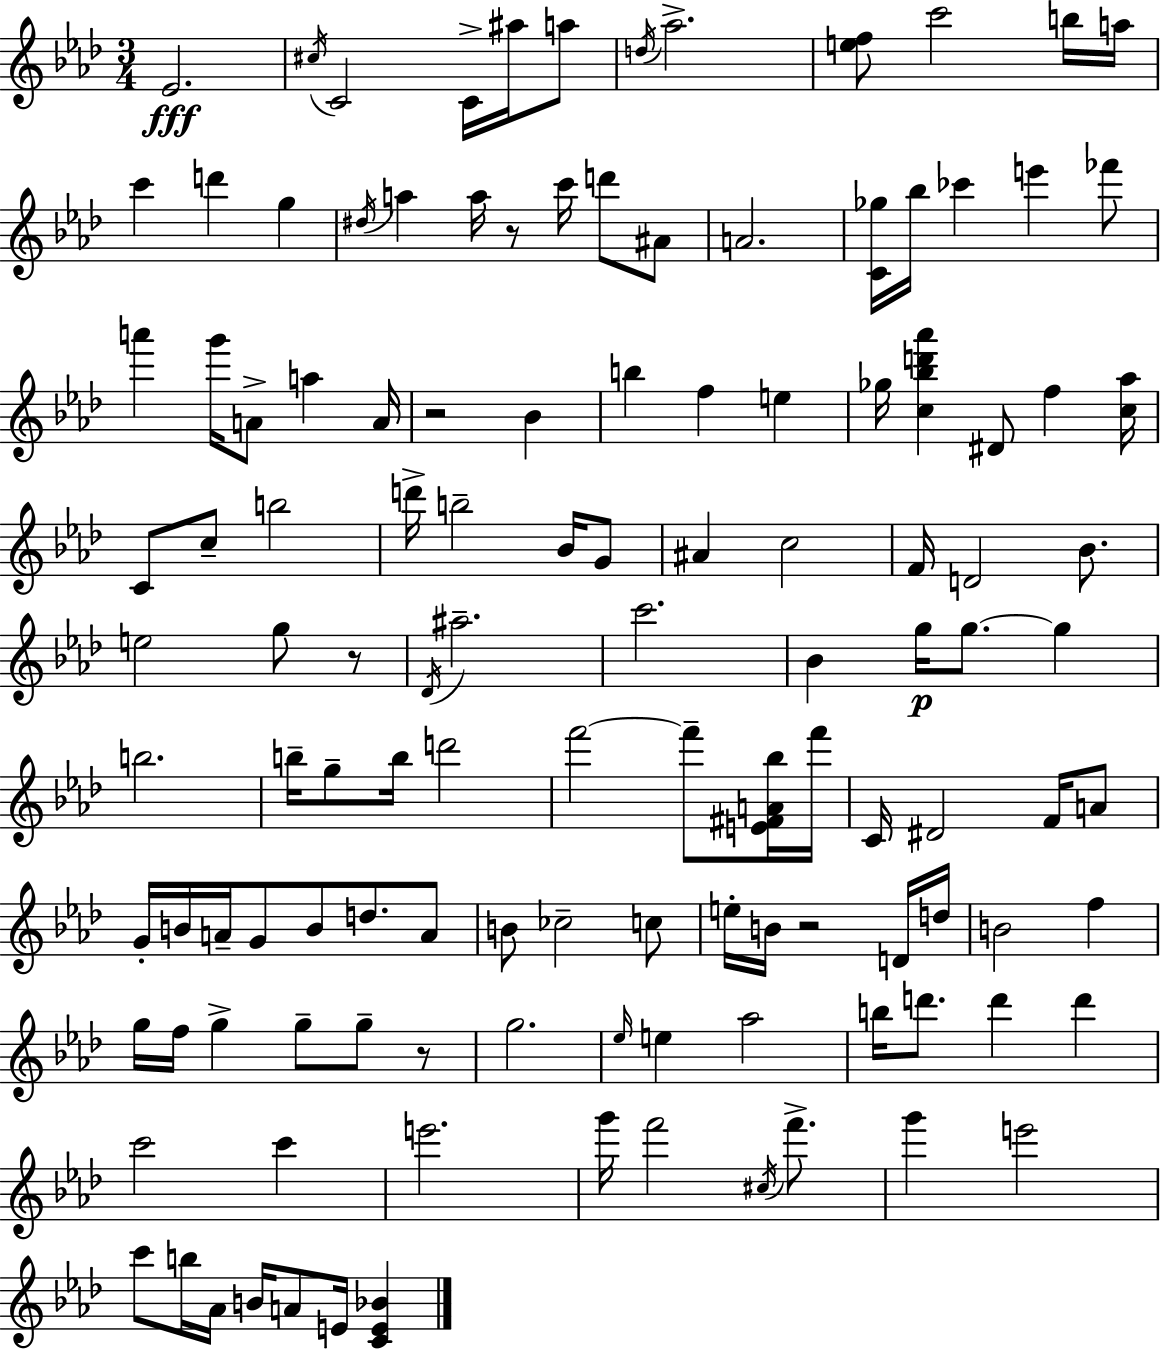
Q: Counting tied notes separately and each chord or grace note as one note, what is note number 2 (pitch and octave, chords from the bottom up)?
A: C#5